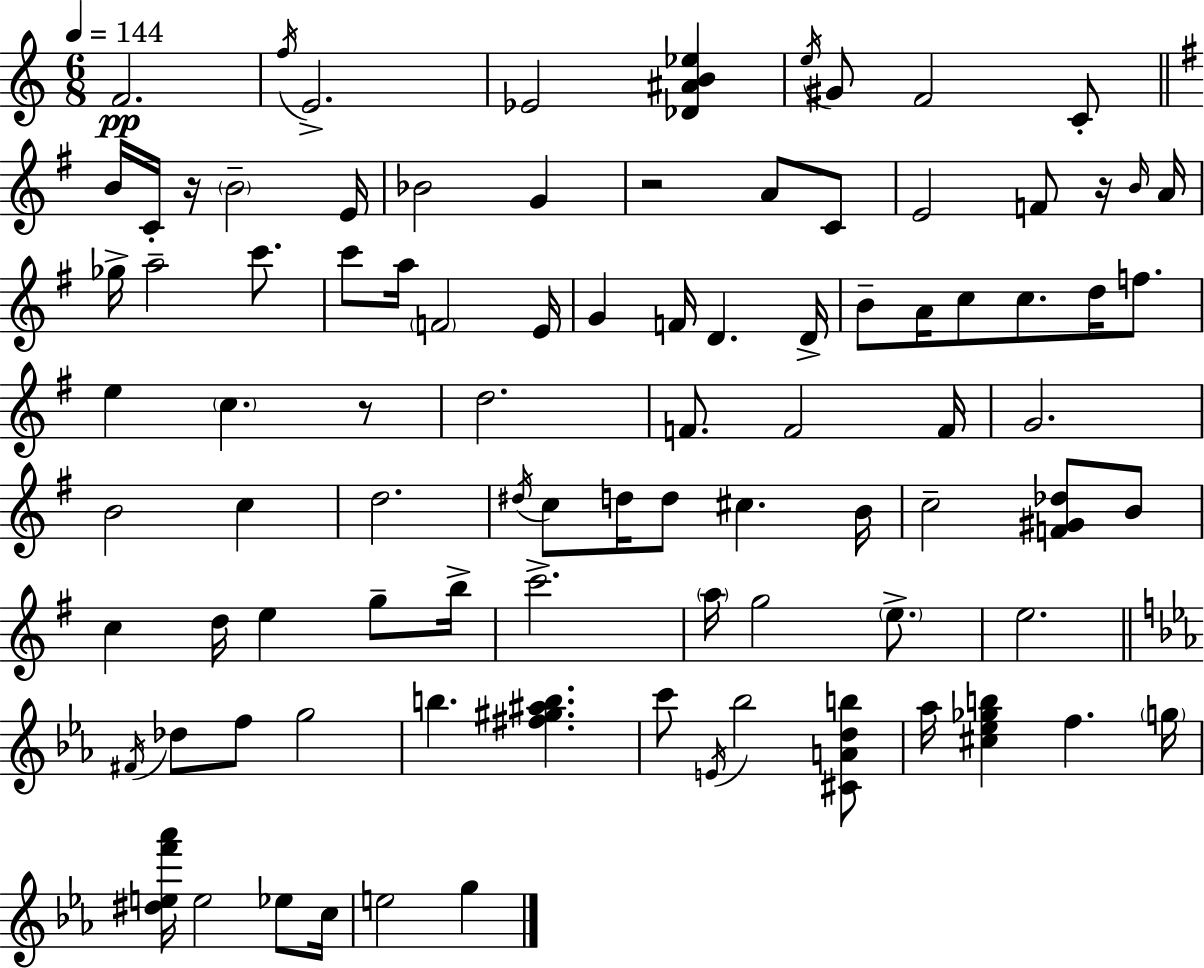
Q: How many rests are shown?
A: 4